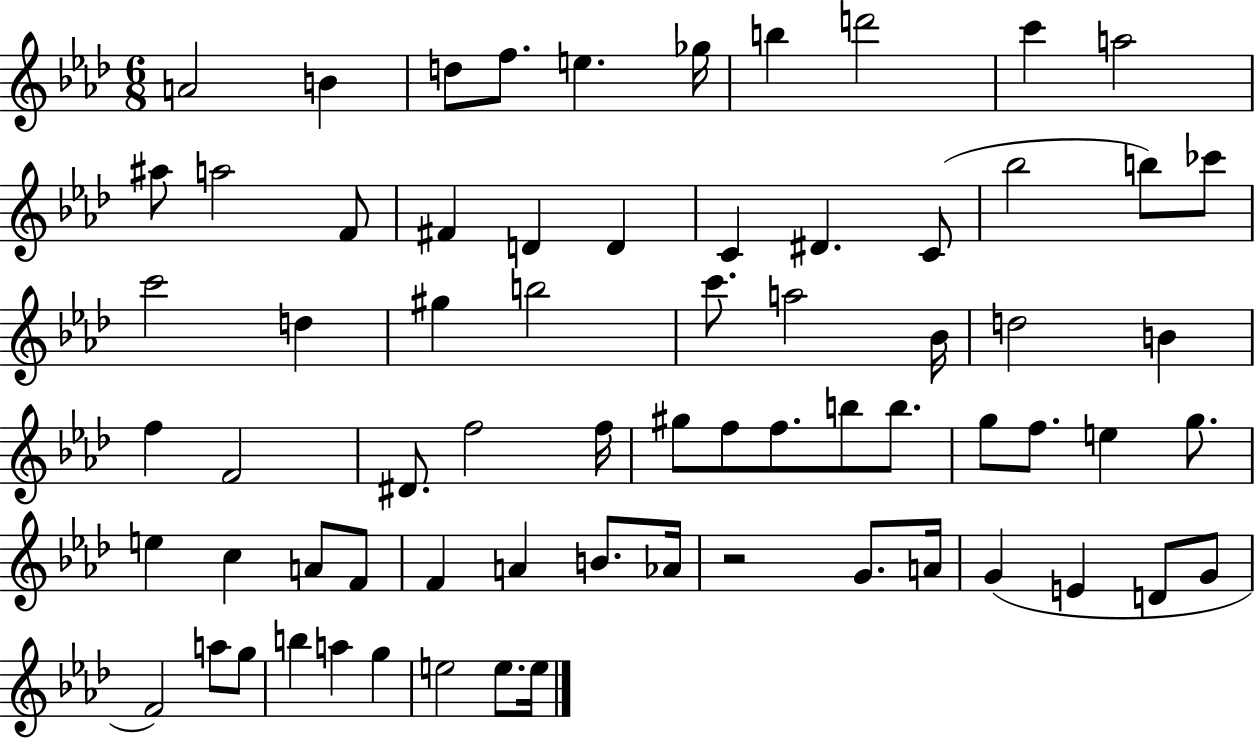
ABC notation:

X:1
T:
M:6/8
L:1/8
K:Ab
=A4 =B2 | =d f3/2 =e3 _g/2 | =b2 =d'4 | c'2 =a4 |
^a =a4 F | ^F2 =D2 =D2 | C2 ^D3 (C | b4 =b) _c' |
c'4 =d2 | ^g2 =b4 | c'3/2 =a4 B/2 | =d4 =B2 |
f2 F4 | ^D3/2 f4 f/2 | ^g f f3/2 =b =b3/2 | g f3/2 =e2 g3/2 |
=e2 c2 =A F | F2 =A2 =B3/2 _A/2 | z4 G3/2 =A/2 | (G2 =E2 =D G |
F4) =a g | =b2 =a2 g2 | =e4 =e3/2 =e/2 |]